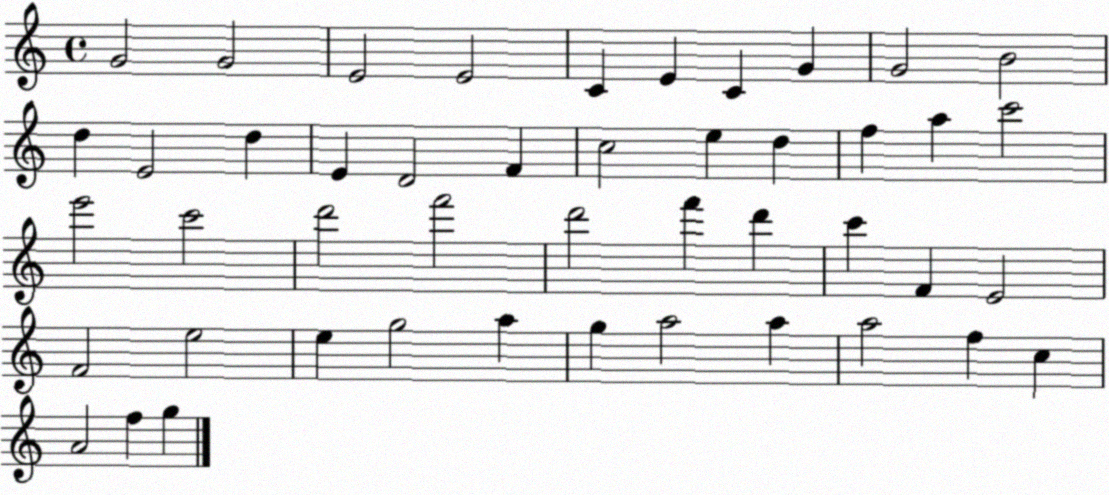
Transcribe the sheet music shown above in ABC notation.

X:1
T:
M:C
L:1/8
K:C
G4 G4 | E4 E4 | C2 E2 C2 G2 | G4 B4 |
d2 E4 d2 | E2 D4 F2 | c4 e2 d2 | f2 a2 c'4 |
e'4 c'4 | d'4 f'4 | d'4 f'2 d'2 | c'2 F2 E4 |
F4 e4 | e2 g4 a2 | g2 a4 a2 | a4 f2 c2 |
A4 f2 g2 |]